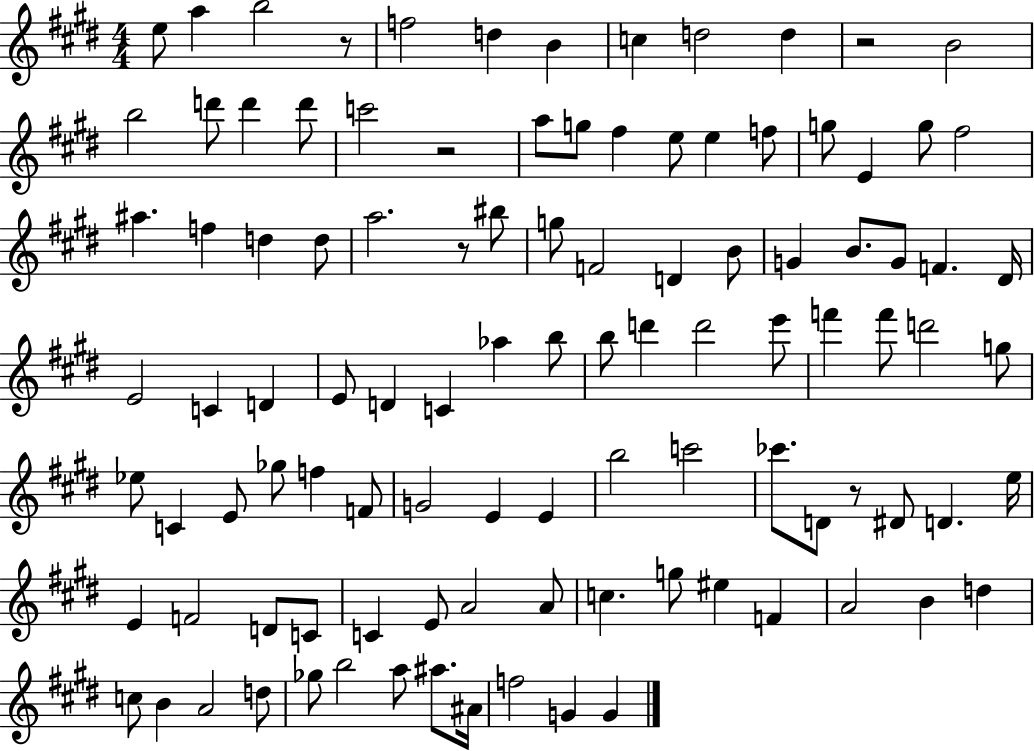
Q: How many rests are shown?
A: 5